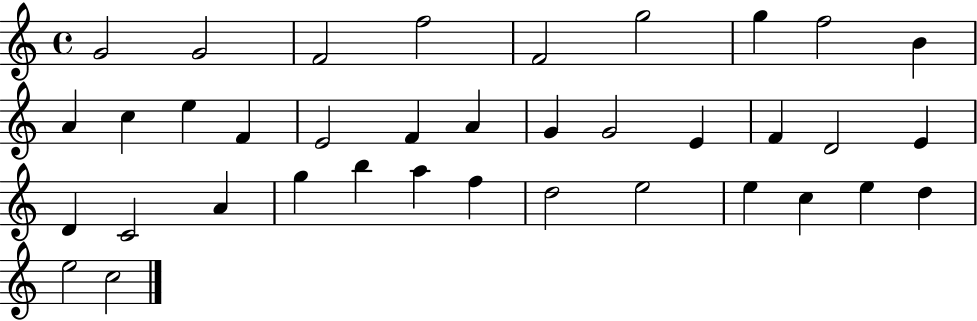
G4/h G4/h F4/h F5/h F4/h G5/h G5/q F5/h B4/q A4/q C5/q E5/q F4/q E4/h F4/q A4/q G4/q G4/h E4/q F4/q D4/h E4/q D4/q C4/h A4/q G5/q B5/q A5/q F5/q D5/h E5/h E5/q C5/q E5/q D5/q E5/h C5/h